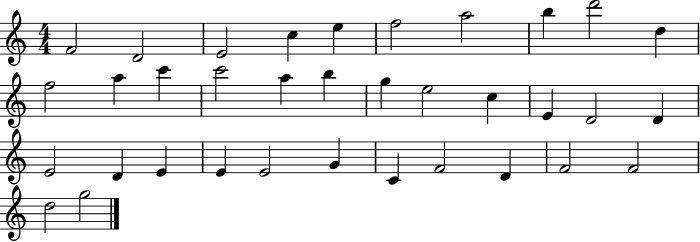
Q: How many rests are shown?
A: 0